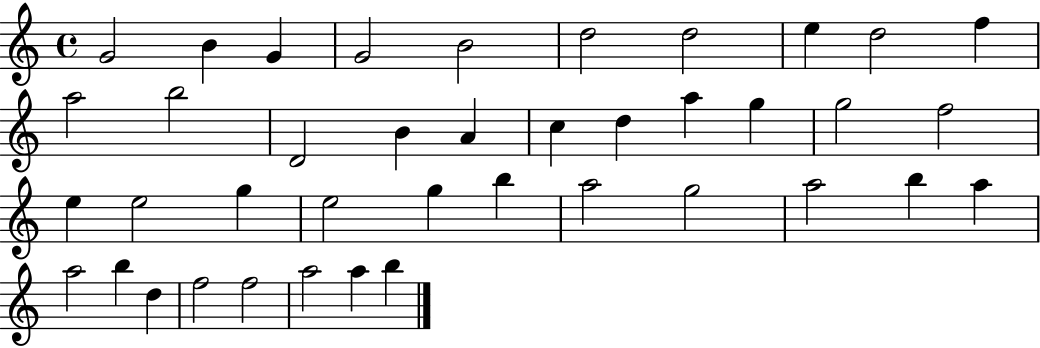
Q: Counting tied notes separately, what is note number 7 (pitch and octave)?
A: D5